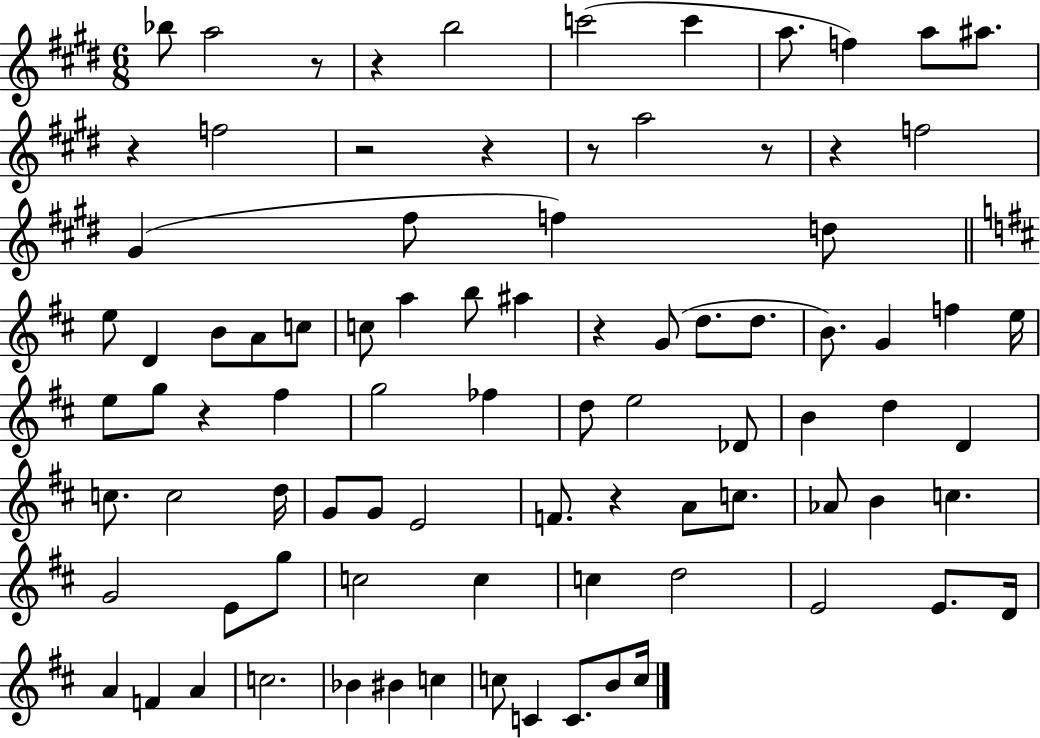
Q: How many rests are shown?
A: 11